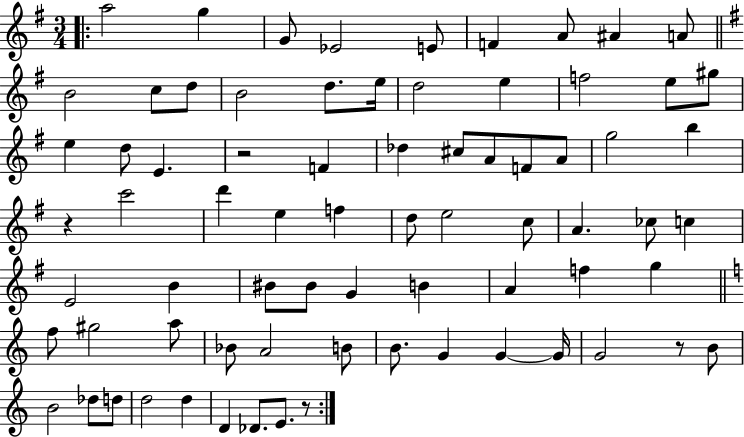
{
  \clef treble
  \numericTimeSignature
  \time 3/4
  \key g \major
  \repeat volta 2 { \bar ".|:" a''2 g''4 | g'8 ees'2 e'8 | f'4 a'8 ais'4 a'8 | \bar "||" \break \key e \minor b'2 c''8 d''8 | b'2 d''8. e''16 | d''2 e''4 | f''2 e''8 gis''8 | \break e''4 d''8 e'4. | r2 f'4 | des''4 cis''8 a'8 f'8 a'8 | g''2 b''4 | \break r4 c'''2 | d'''4 e''4 f''4 | d''8 e''2 c''8 | a'4. ces''8 c''4 | \break e'2 b'4 | bis'8 bis'8 g'4 b'4 | a'4 f''4 g''4 | \bar "||" \break \key a \minor f''8 gis''2 a''8 | bes'8 a'2 b'8 | b'8. g'4 g'4~ g'16 | g'2 r8 b'8 | \break b'2 des''8 d''8 | d''2 d''4 | d'4 des'8. e'8. r8 | }
}